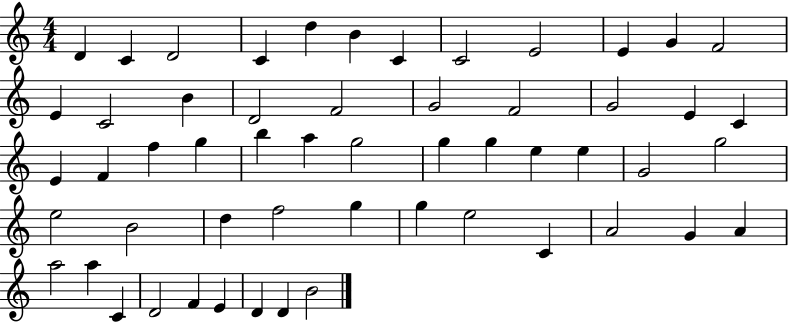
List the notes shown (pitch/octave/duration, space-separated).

D4/q C4/q D4/h C4/q D5/q B4/q C4/q C4/h E4/h E4/q G4/q F4/h E4/q C4/h B4/q D4/h F4/h G4/h F4/h G4/h E4/q C4/q E4/q F4/q F5/q G5/q B5/q A5/q G5/h G5/q G5/q E5/q E5/q G4/h G5/h E5/h B4/h D5/q F5/h G5/q G5/q E5/h C4/q A4/h G4/q A4/q A5/h A5/q C4/q D4/h F4/q E4/q D4/q D4/q B4/h